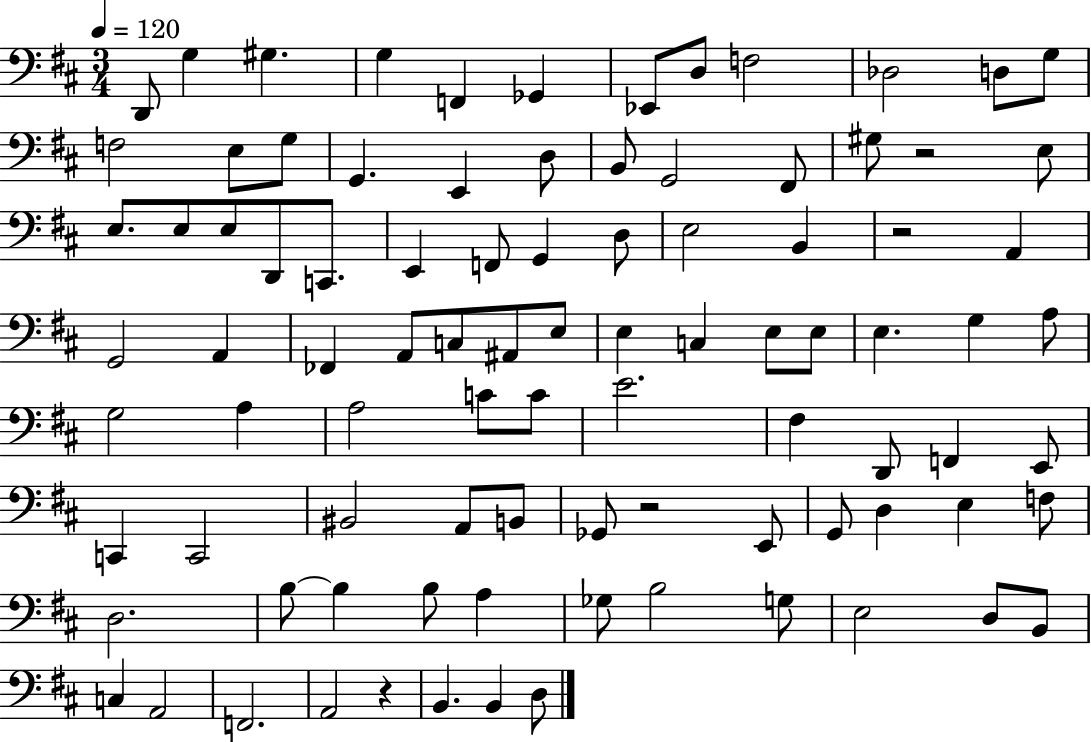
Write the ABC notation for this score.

X:1
T:
M:3/4
L:1/8
Q:1/4=120
K:D clef=bass
D,, G,2 ^G,3 | G,2 =F,,2 _G,,2 | _E,, D, =F,4 | _D,4 =D, G, |
=F,4 E, G, | G,,3 E,,2 D, | B,, G,,4 F,, | ^G, z4 E, |
E,3/2 E, E, D,, =C,,3/2 | E,,2 =F,, G,,2 D, | E,4 B,,2 | z4 A,,2 |
G,,4 A,,2 | _F,,2 A,, =C, ^A,, E, | E,2 =C,2 E, E, | E,3 G,2 A, |
G,4 A,2 | A,4 =C =C | E6 | F,2 D,, =F,,2 E,, |
=C,,2 =C,,4 | ^B,,4 A,, =B,, | _G,, z4 E,, | G,, D,2 E,2 =F, |
D,6 | B,- B,2 B, A,2 | _G, B,4 =G, | E,4 D, B,, |
=C,2 A,,4 | =F,,6 | A,,4 z2 | B,,3 B,,2 D, |]